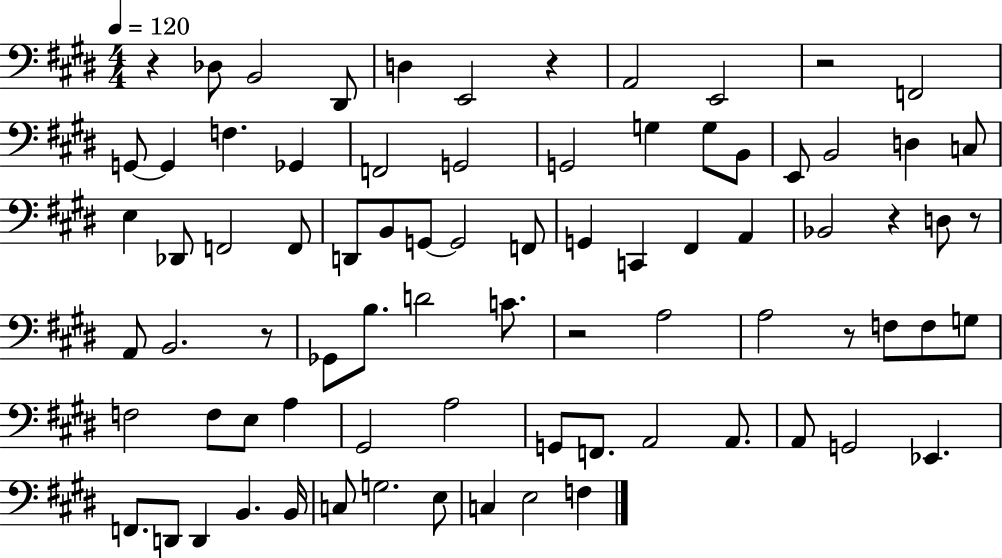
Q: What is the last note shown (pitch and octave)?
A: F3